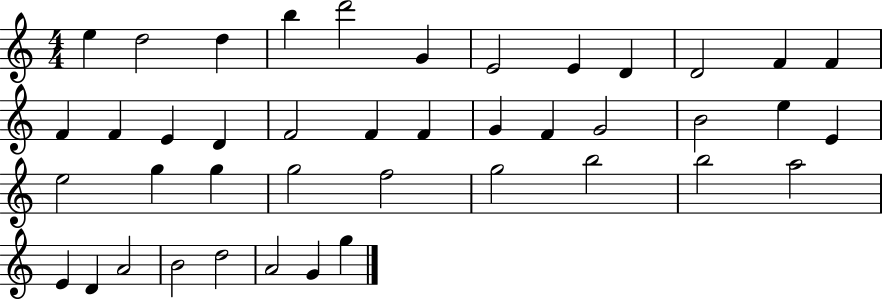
{
  \clef treble
  \numericTimeSignature
  \time 4/4
  \key c \major
  e''4 d''2 d''4 | b''4 d'''2 g'4 | e'2 e'4 d'4 | d'2 f'4 f'4 | \break f'4 f'4 e'4 d'4 | f'2 f'4 f'4 | g'4 f'4 g'2 | b'2 e''4 e'4 | \break e''2 g''4 g''4 | g''2 f''2 | g''2 b''2 | b''2 a''2 | \break e'4 d'4 a'2 | b'2 d''2 | a'2 g'4 g''4 | \bar "|."
}